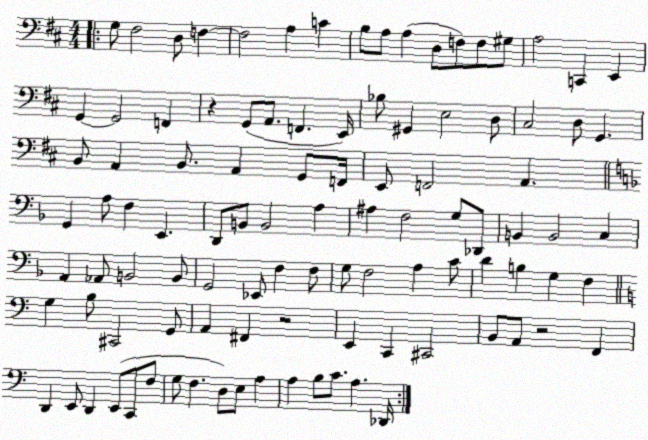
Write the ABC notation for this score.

X:1
T:
M:4/4
L:1/8
K:D clef=bass
|: G, F,4 D, =F,2- | =F,4 A,2 =C2 | B, A, (A,2 D, =F,) =F, ^G, | A,4 =C,,2 E,,2 |
G,,2- G,,4 =F,,2 | z2 (G,, A,,3/2 =F,,3 E,,/2) | _B, ^G,,2 E,4 D, | C,4 D, G,,3 |
B,, A,,2 B,,3/2 A,,2 G,, =F,,/2 | E,, =F,,4 A,,3 ||
K:F clef=bass
G,,2 A, F,2 E,,3 | D,, =B,, =B,,4 A,2 | ^A,2 F,4 G, _D,, | =B,,2 =B,,4 C,2 |
A,,2 _A,, =B,,4 =B,, | G,,4 _E,, F,2 F, | G, F,4 A,2 C | D2 =B,2 G,2 F,2 ||
K:C clef=bass
G,2 B, ^C,,4 G,, | A,,2 ^F,,2 z4 | E,,2 C,,2 ^C,,4 | B,, A,, z4 F,,2 |
D,,2 E,, D,,2 (E,, C,, F, | G, F,3 D,) E, A,2 | A,2 B, C3/2 A,3 _D,,/2 :|